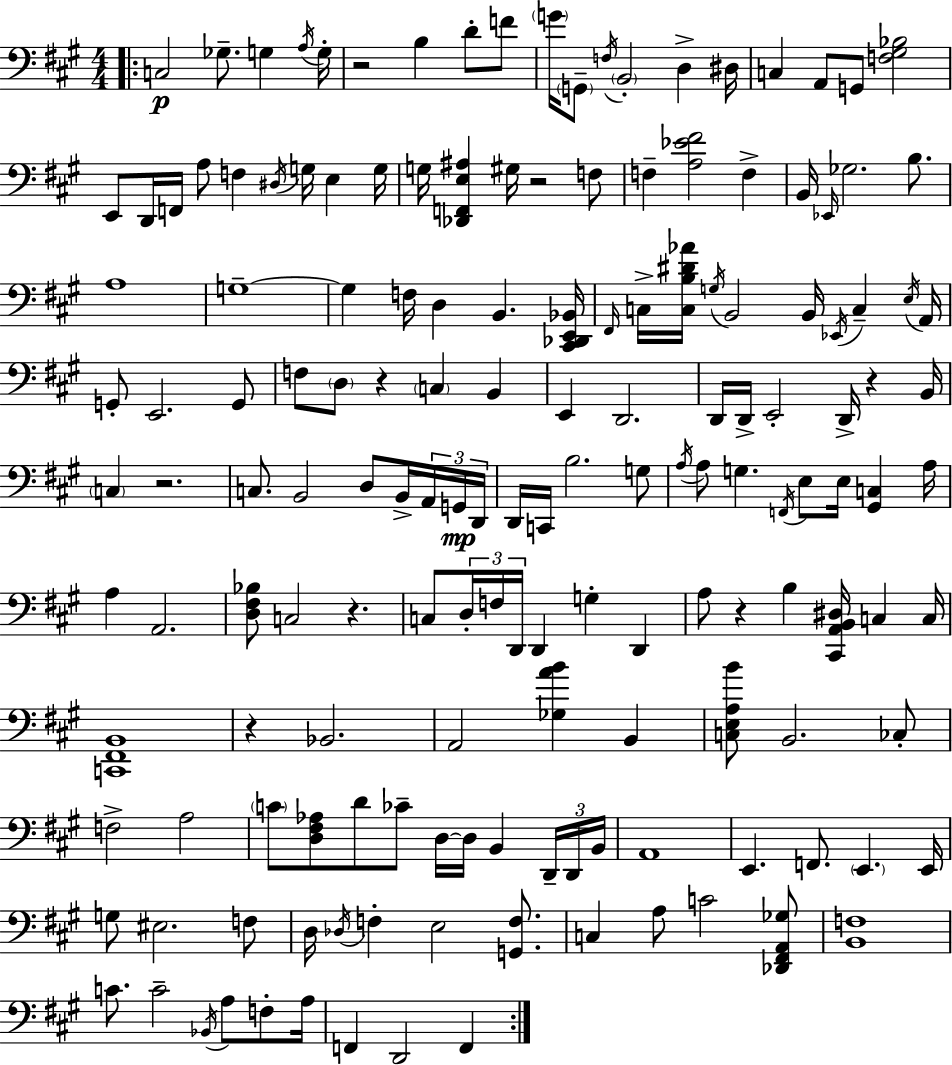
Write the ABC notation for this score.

X:1
T:
M:4/4
L:1/8
K:A clef=bass
|: !p!=C,4 !tenuto!_G,3/2 =G,2 {/A,/2} .=G,/2 | z4 B,2 .D =F | =G/2 !tenuto!=G,, {/=F,/2} .B,,4 !accent!D,2 ^D,/2 | =C,2 A,, =G,, [=F,^G,_B,]4 |
E,, D,,/2 =F,,/2 A, =F,2 {/^D,/2} =G,/2 E,2 =G,/2 | =G,/2 [_D,,=F,,E,^A,]2 ^G,/2 z4 =F, | !tenuto!=F,2 [A,_E^F]4 !accent!=F,2 | B,,/2 {_E,,/2} _G,6 B,3/2 |
A,8 | !tenuto!=G,8- | =G,2 =F,/2 D,2 B,,3 [C,,_D,,E,,_B,,]/2 | {F,,/2} !accent!=C,/2 [=C,B,^D_A]/2 {/=G,/2} B,,4 B,,/2 {/_E,,/2} !tenuto!=C,2 {/=E,/2} =A,,/2 |
.=G,, E,,6 =G,, | =F, D, z2 =C,2 B,,2 | E,,2 D,,6 | D,,/2 !accent!D,,/2 .E,,4 !accent!D,,/2 z2 B,,/2 |
=C,2 z6 | =C,3/2 B,,4 D, !accent!B,,/2 (3A,,/2 !mp!=G,,/2 D,,/2 | D,,/2 =C,,/2 B,6 =G, | {/A,/2} A, =G,3 {/=F,,/2} E, E,/2 [^G,,=C,]2 A,/2 |
A,2 A,,6 | [D,F,_B,] =C,4 z3 | =C, (3.D,/2 =F,/2 D,,/2 D,,2 .=G,2 D,,2 | A, z2 B,2 [C,,A,,B,,^D,]/2 =C,2 =C,/2 |
[=C,,F,,B,,]8 | z2 _B,,6 | A,,4 [_G,AB]2 B,,2 | [=C,E,A,B] B,,6 ._C, |
!accent!=F,4 A,4 | =C [D,F,_A,] D !tenuto!_C D,/2- D,/2 B,,2 (3!tenuto!D,,/2 D,,/2 B,,/2 | A,,8 | E,,3 =F,,3/2 E,,3 E,,/2 |
=G, ^E,6 =F, | D,/2 {/_D,/2} .=F,2 E,4 [=G,,=F,]3/2 | =C,2 A, =C4 [_D,,F,,A,,_G,] | [B,,=F,]8 |
=C3/2 !tenuto!=C4 {/_B,,/2} A, .=F, A,/2 | =F,,2 D,,4 =F,,2 :|